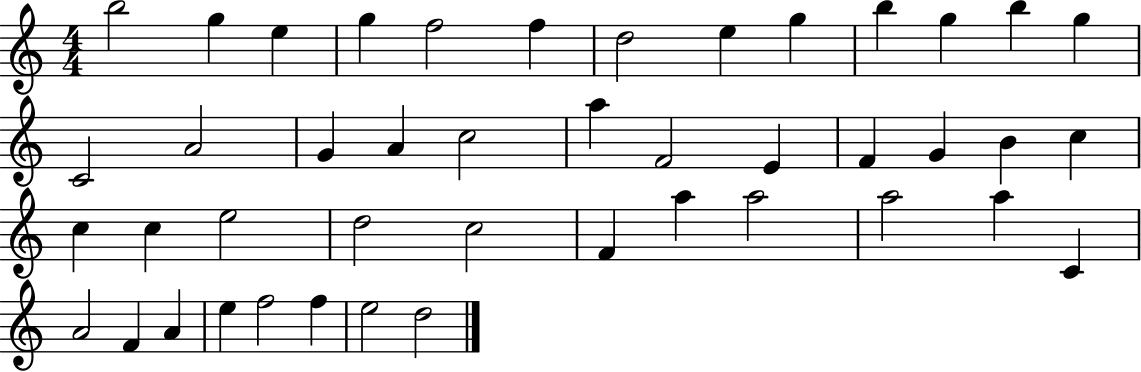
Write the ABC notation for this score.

X:1
T:
M:4/4
L:1/8
K:C
b4 g2 e2 | g2 f4 f2 | d4 e2 g2 | b2 g2 b2 g2 |
C4 A4 | G2 A2 c4 | a2 F4 E2 | F2 G2 B2 c2 |
c2 c2 e4 | d4 c4 | F2 a2 a4 | a4 a2 C2 |
A4 F2 A2 | e2 f4 f2 | e4 d4 |]